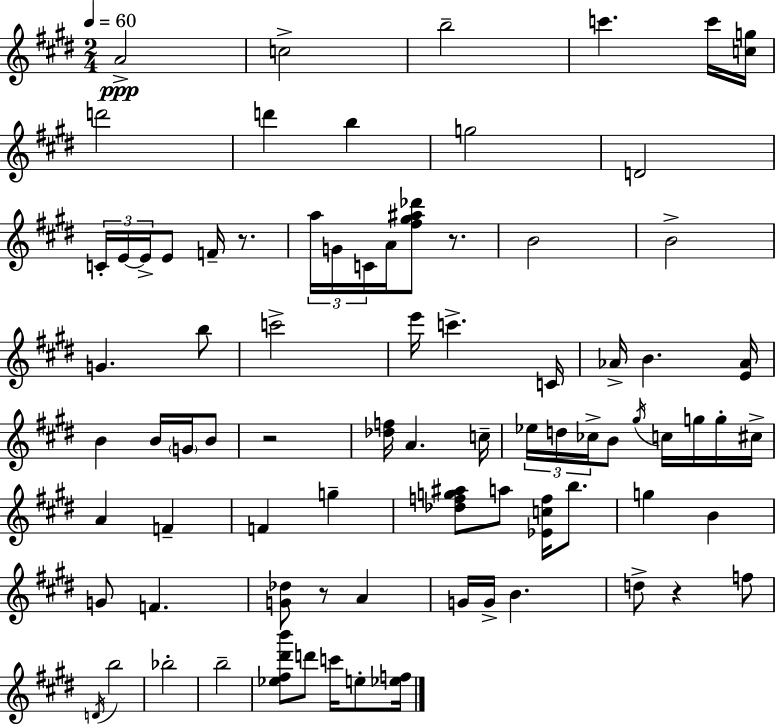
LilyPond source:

{
  \clef treble
  \numericTimeSignature
  \time 2/4
  \key e \major
  \tempo 4 = 60
  a'2->\ppp | c''2-> | b''2-- | c'''4. c'''16 <c'' g''>16 | \break d'''2 | d'''4 b''4 | g''2 | d'2 | \break \tuplet 3/2 { c'16-. e'16~ e'16-> } e'8 f'16-- r8. | \tuplet 3/2 { a''16 g'16 c'16 } a'16 <fis'' gis'' ais'' des'''>8 r8. | b'2 | b'2-> | \break g'4. b''8 | c'''2-> | e'''16 c'''4.-> c'16 | aes'16-> b'4. <e' aes'>16 | \break b'4 b'16 \parenthesize g'16 b'8 | r2 | <des'' f''>16 a'4. c''16-- | \tuplet 3/2 { ees''16 d''16 ces''16-> } b'8 \acciaccatura { gis''16 } c''16 g''16 g''16-. cis''16-> | \break a'4 f'4-- | f'4 g''4-- | <des'' f'' g'' ais''>8 a''8 <ees' c'' f''>16 b''8. | g''4 b'4 | \break g'8 f'4. | <g' des''>8 r8 a'4 | g'16 g'16-> b'4. | d''8-> r4 f''8 | \break \acciaccatura { d'16 } b''2 | bes''2-. | b''2-- | <ees'' fis'' dis''' b'''>8 d'''8 c'''16 e''8-. <ees'' f''>16 | \break \bar "|."
}